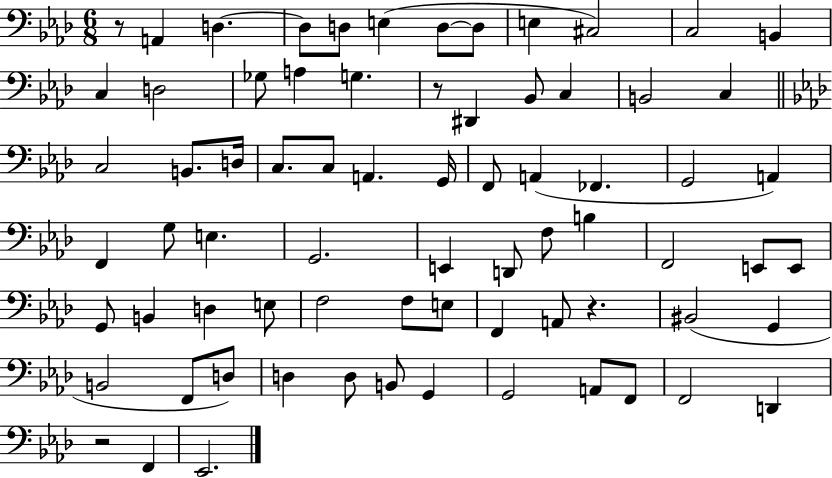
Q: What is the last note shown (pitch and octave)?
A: Eb2